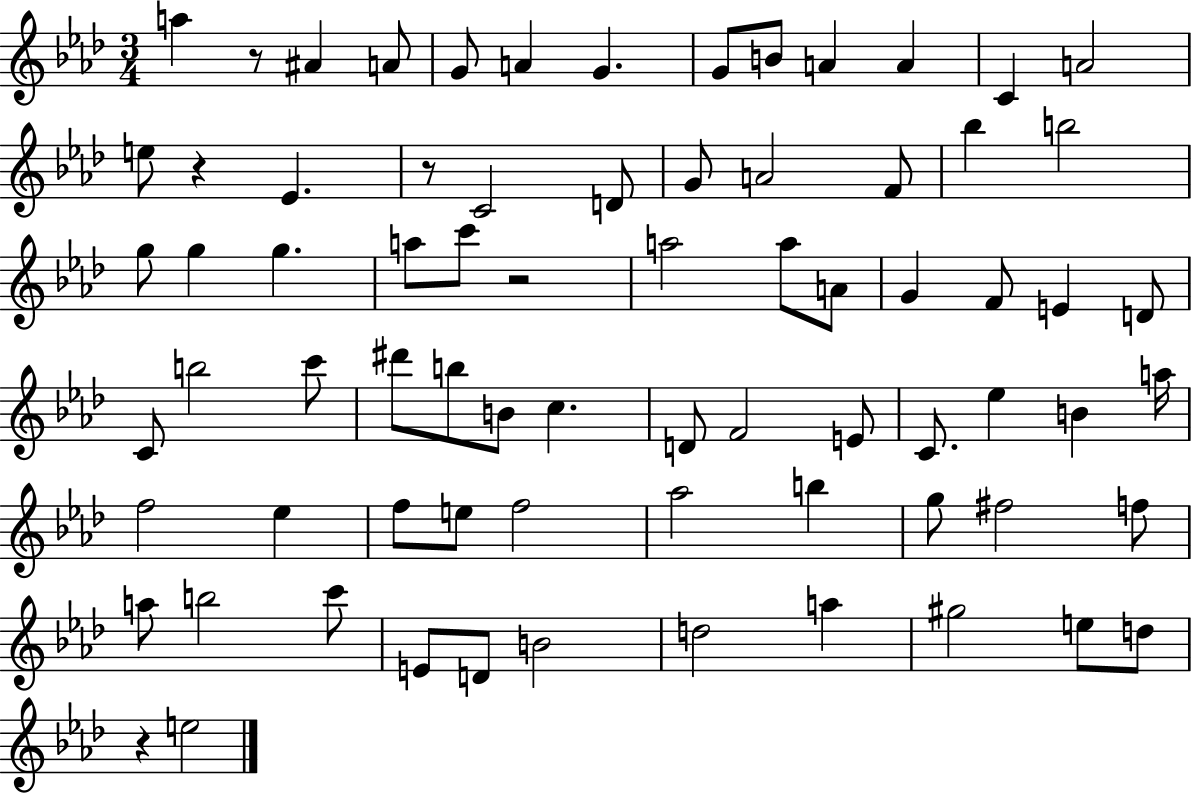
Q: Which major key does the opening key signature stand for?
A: Ab major